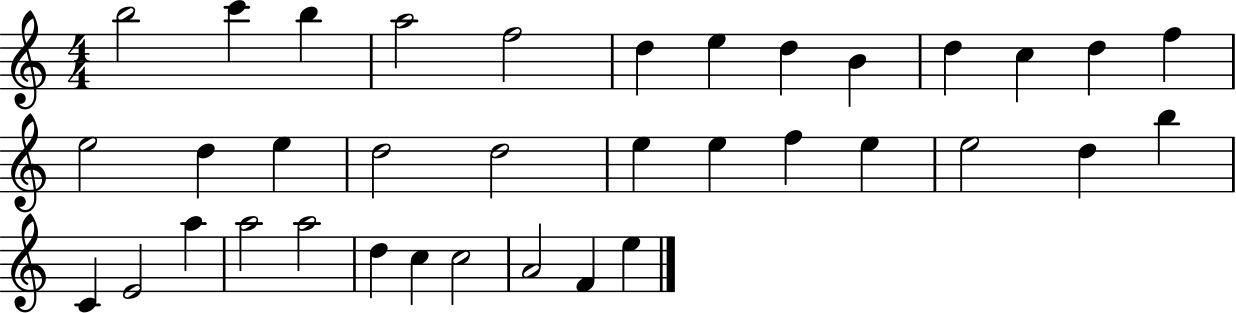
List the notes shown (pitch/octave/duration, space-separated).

B5/h C6/q B5/q A5/h F5/h D5/q E5/q D5/q B4/q D5/q C5/q D5/q F5/q E5/h D5/q E5/q D5/h D5/h E5/q E5/q F5/q E5/q E5/h D5/q B5/q C4/q E4/h A5/q A5/h A5/h D5/q C5/q C5/h A4/h F4/q E5/q